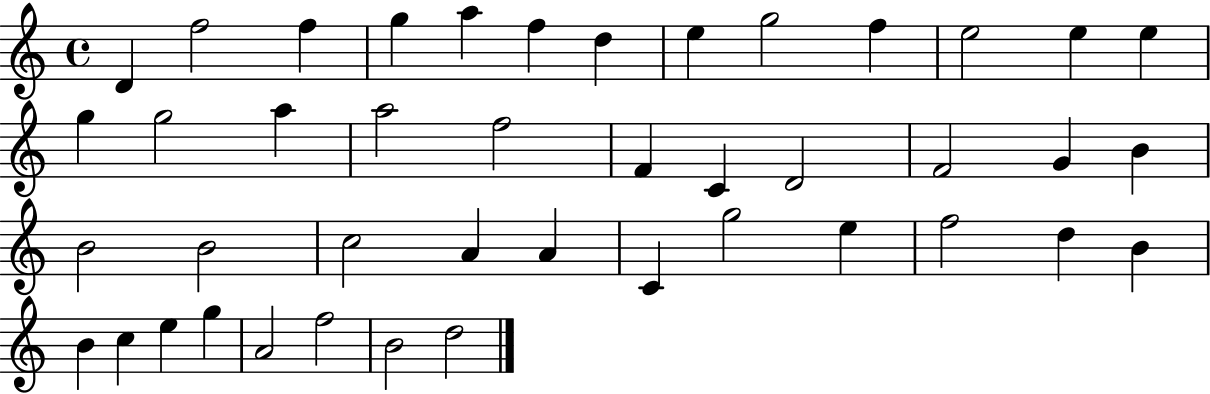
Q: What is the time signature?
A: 4/4